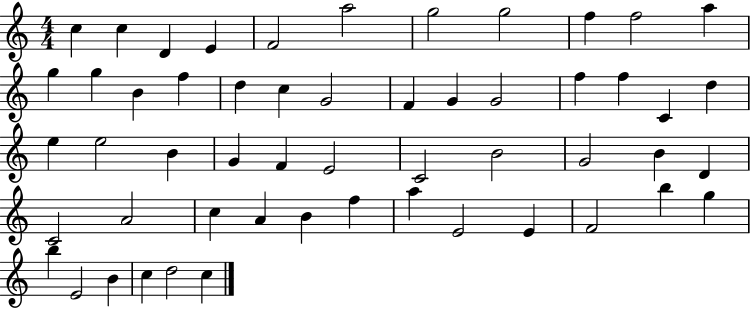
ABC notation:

X:1
T:
M:4/4
L:1/8
K:C
c2 c2 D2 E2 | F4 a4 | g4 g4 | f2 f4 a2 |
g2 g2 B2 f2 | d2 c2 G4 | F2 G2 G4 | f2 f2 C2 d2 |
e2 e4 B2 | G2 F2 E4 | C4 B4 | G4 B2 D2 |
C4 A4 | c2 A2 B2 f2 | a2 E4 E2 | F4 b2 g2 |
b2 E4 B2 | c2 d4 c2 |]